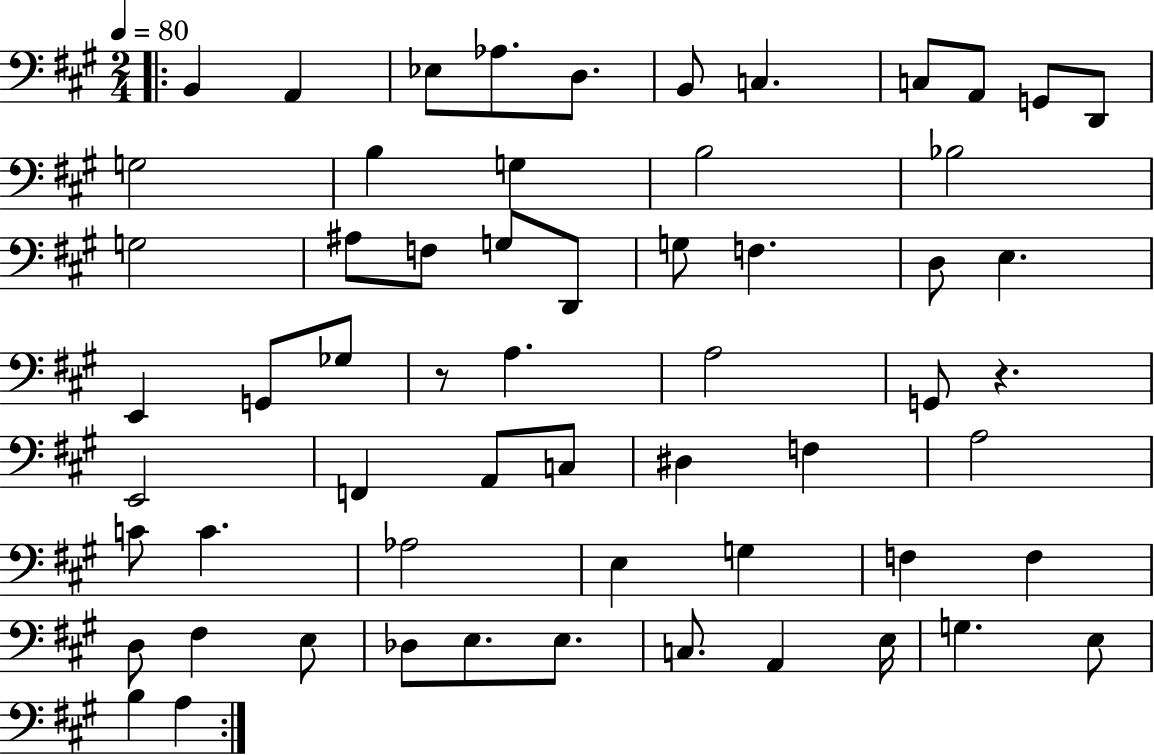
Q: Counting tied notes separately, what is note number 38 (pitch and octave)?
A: A3